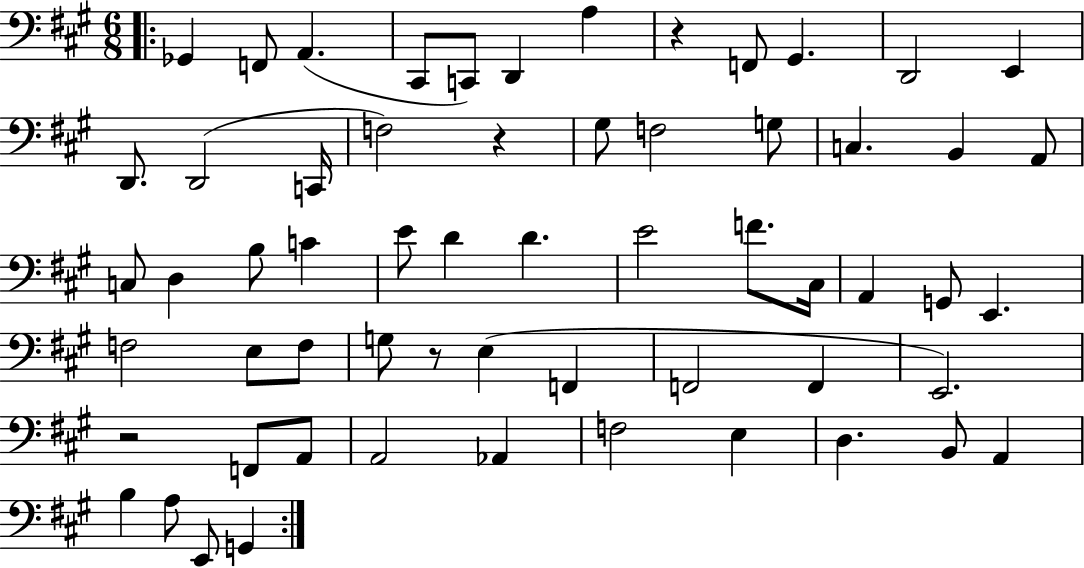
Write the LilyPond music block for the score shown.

{
  \clef bass
  \numericTimeSignature
  \time 6/8
  \key a \major
  \repeat volta 2 { \bar ".|:" ges,4 f,8 a,4.( | cis,8 c,8) d,4 a4 | r4 f,8 gis,4. | d,2 e,4 | \break d,8. d,2( c,16 | f2) r4 | gis8 f2 g8 | c4. b,4 a,8 | \break c8 d4 b8 c'4 | e'8 d'4 d'4. | e'2 f'8. cis16 | a,4 g,8 e,4. | \break f2 e8 f8 | g8 r8 e4( f,4 | f,2 f,4 | e,2.) | \break r2 f,8 a,8 | a,2 aes,4 | f2 e4 | d4. b,8 a,4 | \break b4 a8 e,8 g,4 | }
}